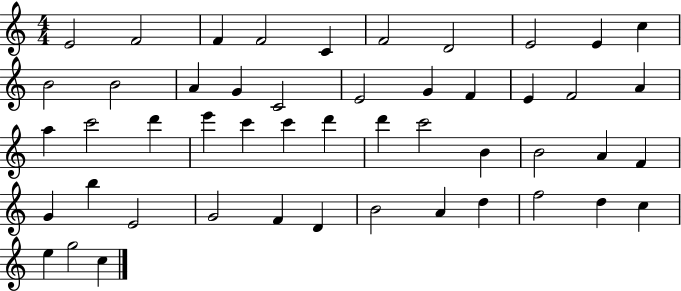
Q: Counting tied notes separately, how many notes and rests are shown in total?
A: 49